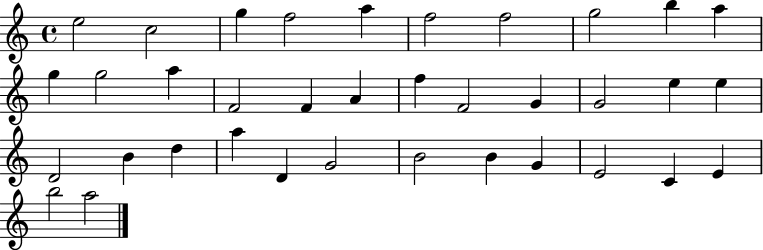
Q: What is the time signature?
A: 4/4